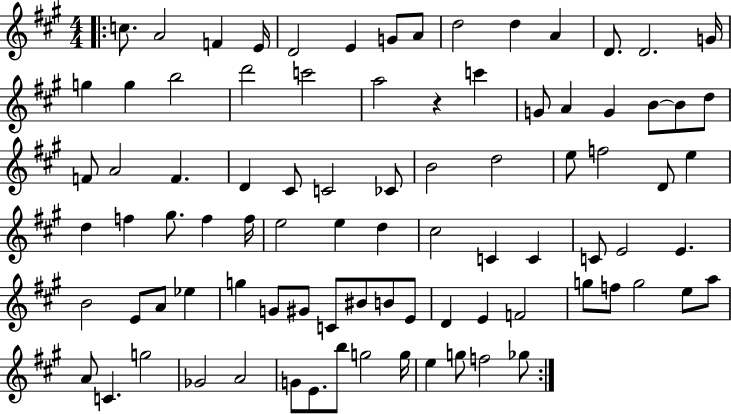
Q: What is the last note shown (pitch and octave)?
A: Gb5